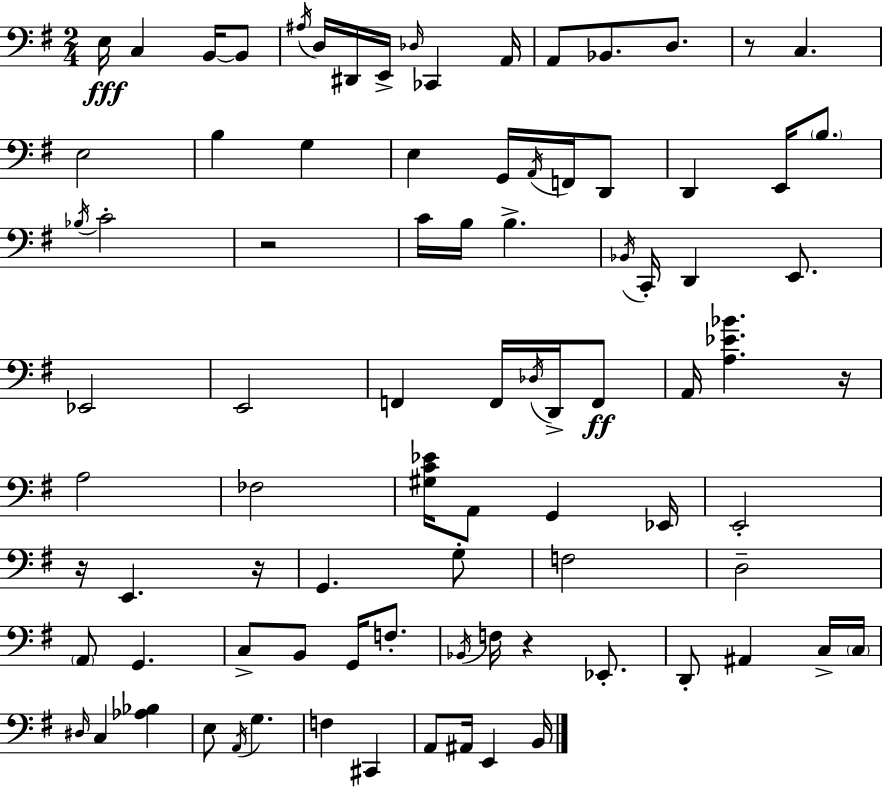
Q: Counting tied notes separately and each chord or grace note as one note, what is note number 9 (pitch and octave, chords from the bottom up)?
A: Db3